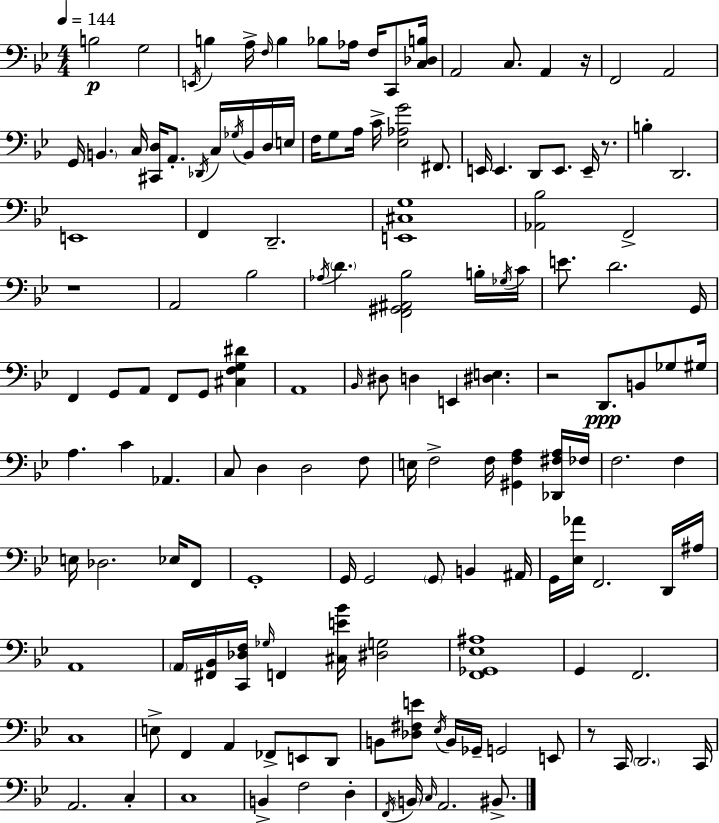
B3/h G3/h {E2/s} B3/q A3/s {F3/s} B3/q Bb3/e Ab3/s F3/s C2/e [C3,Db3,B3]/s A2/h C3/e. A2/q R/s F2/h A2/h G2/s B2/q. C3/s [C#2,D3]/s A2/e. {Db2/s} C3/s {Gb3/s} B2/s D3/s E3/s F3/s G3/e A3/s C4/s [Eb3,Ab3,G4]/h F#2/e. E2/s E2/q. D2/e E2/e. E2/s R/e. B3/q D2/h. E2/w F2/q D2/h. [E2,C#3,G3]/w [Ab2,Bb3]/h F2/h R/w A2/h Bb3/h {Ab3/s} D4/q. [F2,G#2,A#2,Bb3]/h B3/s {Gb3/s} C4/s E4/e. D4/h. G2/s F2/q G2/e A2/e F2/e G2/e [C#3,F3,G3,D#4]/q A2/w {Bb2/s} D#3/e D3/q E2/q [D#3,E3]/q. R/h D2/e. B2/e Gb3/e G#3/s A3/q. C4/q Ab2/q. C3/e D3/q D3/h F3/e E3/s F3/h F3/s [G#2,F3,A3]/q [Db2,F#3,A3]/s Fb3/s F3/h. F3/q E3/s Db3/h. Eb3/s F2/e G2/w G2/s G2/h G2/e B2/q A#2/s G2/s [Eb3,Ab4]/s F2/h. D2/s A#3/s A2/w A2/s [F#2,Bb2]/s [C2,Db3,F3]/s {Gb3/s} F2/q [C#3,E4,Bb4]/s [D#3,G3]/h [F2,Gb2,Eb3,A#3]/w G2/q F2/h. C3/w E3/e F2/q A2/q Fb2/e E2/e D2/e B2/e [Db3,F#3,E4]/e {Eb3/s} B2/s Gb2/s G2/h E2/e R/e C2/s D2/h. C2/s A2/h. C3/q C3/w B2/q F3/h D3/q {F2/s} B2/s {C3/s} A2/h. B#2/e.